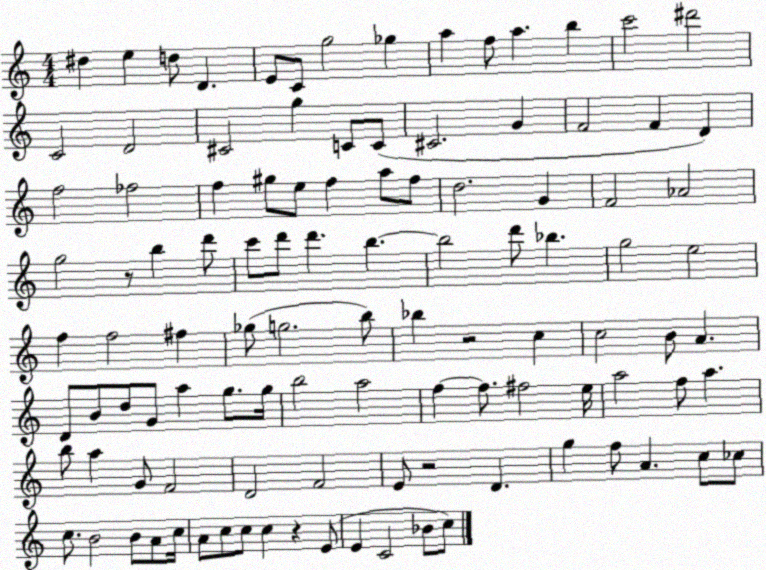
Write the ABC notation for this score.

X:1
T:
M:4/4
L:1/8
K:C
^d2 e2 =d =D3 | E C g4 _g2 | a2 f a3 b2 | c'4 ^d'4 |
C4 D4 | ^C4 g2 =C (=C | ^C6 G2 | F4 F2 D2) |
f4 _f4 | f2 ^g e f2 a f | d6 G2 | F4 _A4 |
g4 z b2 d' | c' d' d'3 b3- | b4 d' _b3 | g4 e4 |
f2 f4 ^f2 | (_g =g6 b) | _b2 z4 c2 | c4 B A3 |
D B d G a2 g3/2 g/2 | b4 a4 | f2- f3/2 ^f4 e/2 | a4 f a3 |
b a2 G F4 | D4 F4 | E z4 D3 | g2 f A3 c _c |
c3/2 B4 B A c/2 | A c c c2 z2 (E | E2 C4 _B c) |]